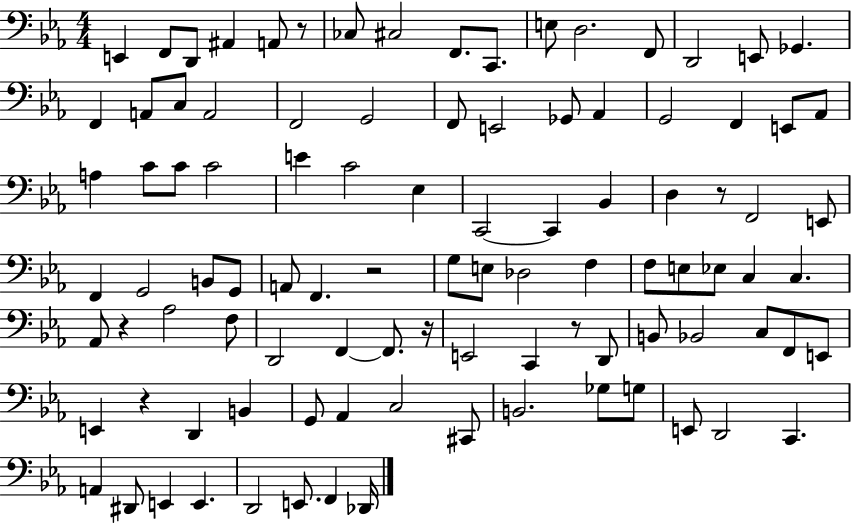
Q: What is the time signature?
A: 4/4